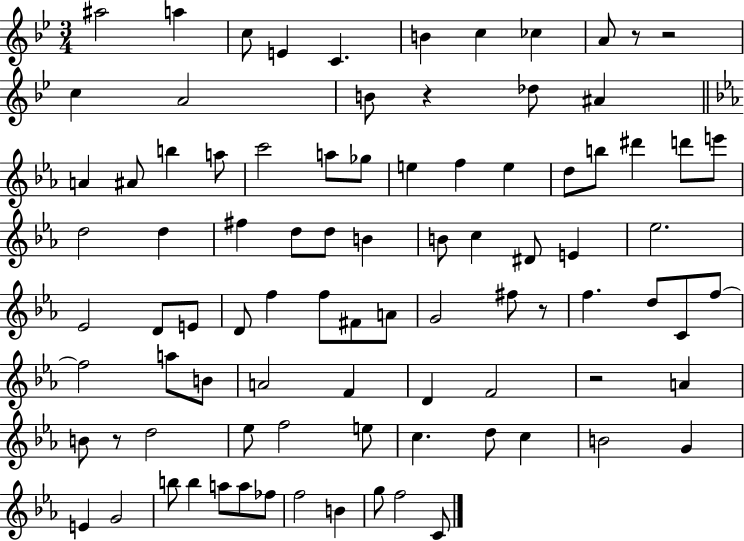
A#5/h A5/q C5/e E4/q C4/q. B4/q C5/q Cb5/q A4/e R/e R/h C5/q A4/h B4/e R/q Db5/e A#4/q A4/q A#4/e B5/q A5/e C6/h A5/e Gb5/e E5/q F5/q E5/q D5/e B5/e D#6/q D6/e E6/e D5/h D5/q F#5/q D5/e D5/e B4/q B4/e C5/q D#4/e E4/q Eb5/h. Eb4/h D4/e E4/e D4/e F5/q F5/e F#4/e A4/e G4/h F#5/e R/e F5/q. D5/e C4/e F5/e F5/h A5/e B4/e A4/h F4/q D4/q F4/h R/h A4/q B4/e R/e D5/h Eb5/e F5/h E5/e C5/q. D5/e C5/q B4/h G4/q E4/q G4/h B5/e B5/q A5/e A5/e Fb5/e F5/h B4/q G5/e F5/h C4/e